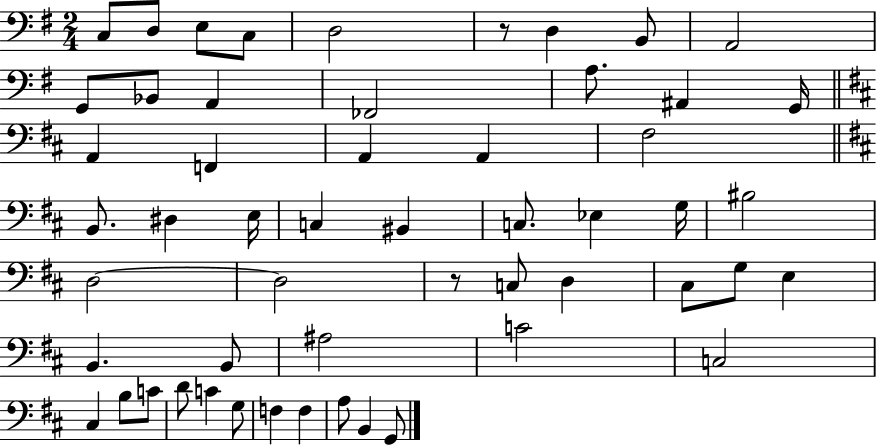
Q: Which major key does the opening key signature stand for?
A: G major